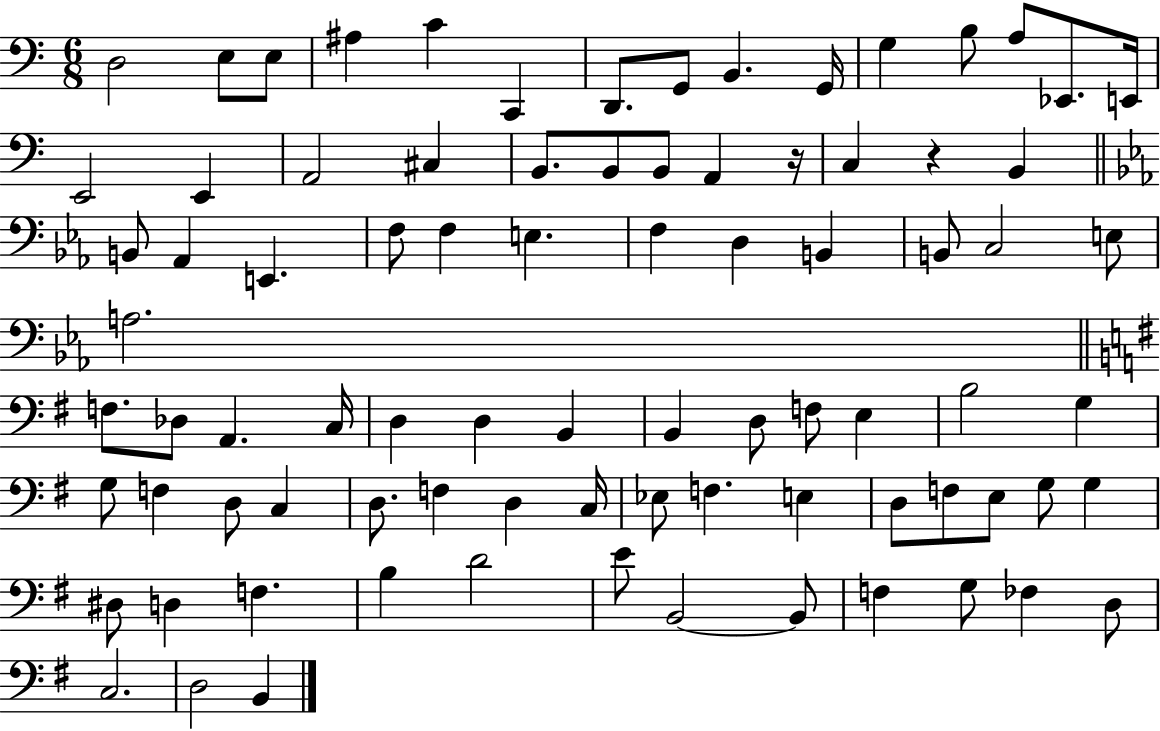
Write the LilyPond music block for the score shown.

{
  \clef bass
  \numericTimeSignature
  \time 6/8
  \key c \major
  d2 e8 e8 | ais4 c'4 c,4 | d,8. g,8 b,4. g,16 | g4 b8 a8 ees,8. e,16 | \break e,2 e,4 | a,2 cis4 | b,8. b,8 b,8 a,4 r16 | c4 r4 b,4 | \break \bar "||" \break \key c \minor b,8 aes,4 e,4. | f8 f4 e4. | f4 d4 b,4 | b,8 c2 e8 | \break a2. | \bar "||" \break \key e \minor f8. des8 a,4. c16 | d4 d4 b,4 | b,4 d8 f8 e4 | b2 g4 | \break g8 f4 d8 c4 | d8. f4 d4 c16 | ees8 f4. e4 | d8 f8 e8 g8 g4 | \break dis8 d4 f4. | b4 d'2 | e'8 b,2~ b,8 | f4 g8 fes4 d8 | \break c2. | d2 b,4 | \bar "|."
}